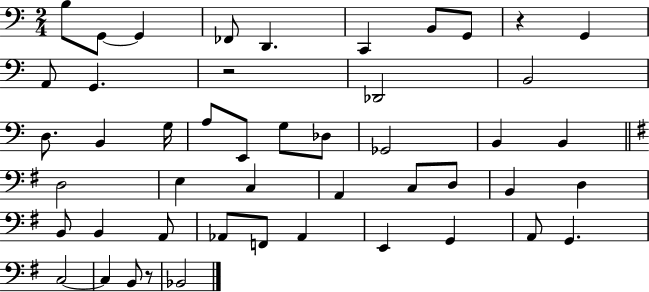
{
  \clef bass
  \numericTimeSignature
  \time 2/4
  \key c \major
  b8 g,8~ g,4 | fes,8 d,4. | c,4 b,8 g,8 | r4 g,4 | \break a,8 g,4. | r2 | des,2 | b,2 | \break d8. b,4 g16 | a8 e,8 g8 des8 | ges,2 | b,4 b,4 | \break \bar "||" \break \key g \major d2 | e4 c4 | a,4 c8 d8 | b,4 d4 | \break b,8 b,4 a,8 | aes,8 f,8 aes,4 | e,4 g,4 | a,8 g,4. | \break c2~ | c4 b,8 r8 | bes,2 | \bar "|."
}